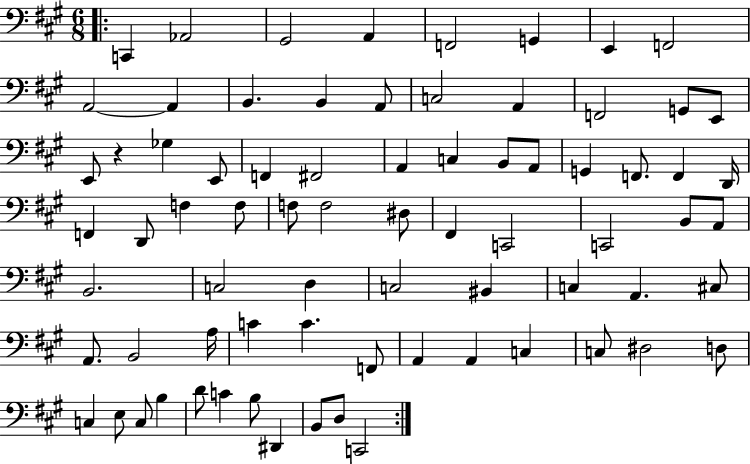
C2/q Ab2/h G#2/h A2/q F2/h G2/q E2/q F2/h A2/h A2/q B2/q. B2/q A2/e C3/h A2/q F2/h G2/e E2/e E2/e R/q Gb3/q E2/e F2/q F#2/h A2/q C3/q B2/e A2/e G2/q F2/e. F2/q D2/s F2/q D2/e F3/q F3/e F3/e F3/h D#3/e F#2/q C2/h C2/h B2/e A2/e B2/h. C3/h D3/q C3/h B#2/q C3/q A2/q. C#3/e A2/e. B2/h A3/s C4/q C4/q. F2/e A2/q A2/q C3/q C3/e D#3/h D3/e C3/q E3/e C3/e B3/q D4/e C4/q B3/e D#2/q B2/e D3/e C2/h